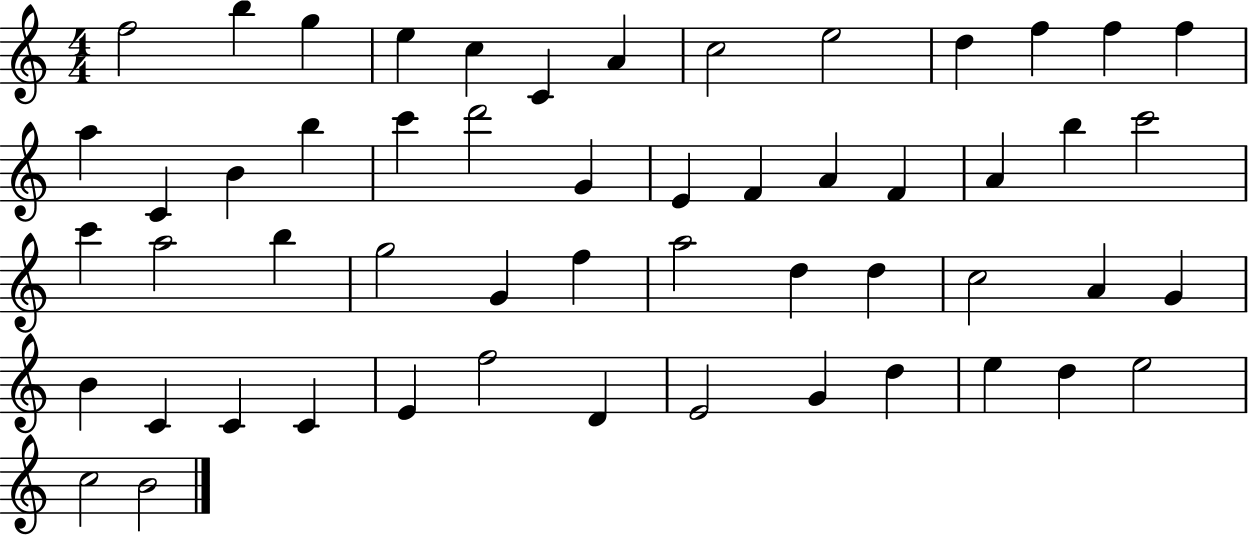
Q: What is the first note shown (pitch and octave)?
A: F5